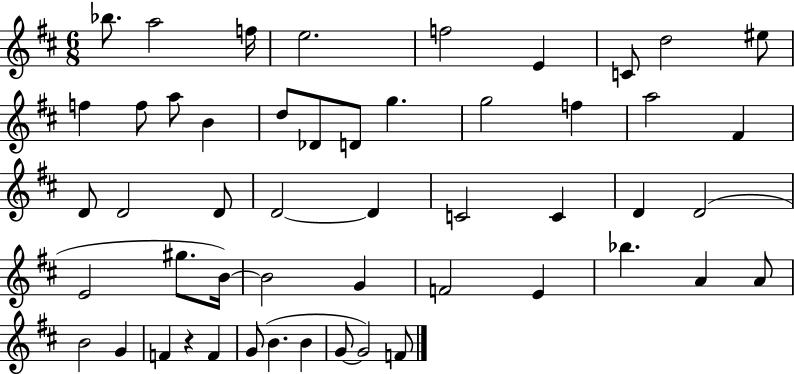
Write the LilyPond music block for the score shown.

{
  \clef treble
  \numericTimeSignature
  \time 6/8
  \key d \major
  bes''8. a''2 f''16 | e''2. | f''2 e'4 | c'8 d''2 eis''8 | \break f''4 f''8 a''8 b'4 | d''8 des'8 d'8 g''4. | g''2 f''4 | a''2 fis'4 | \break d'8 d'2 d'8 | d'2~ d'4 | c'2 c'4 | d'4 d'2( | \break e'2 gis''8. b'16~) | b'2 g'4 | f'2 e'4 | bes''4. a'4 a'8 | \break b'2 g'4 | f'4 r4 f'4 | g'8( b'4. b'4 | g'8~ g'2) f'8 | \break \bar "|."
}